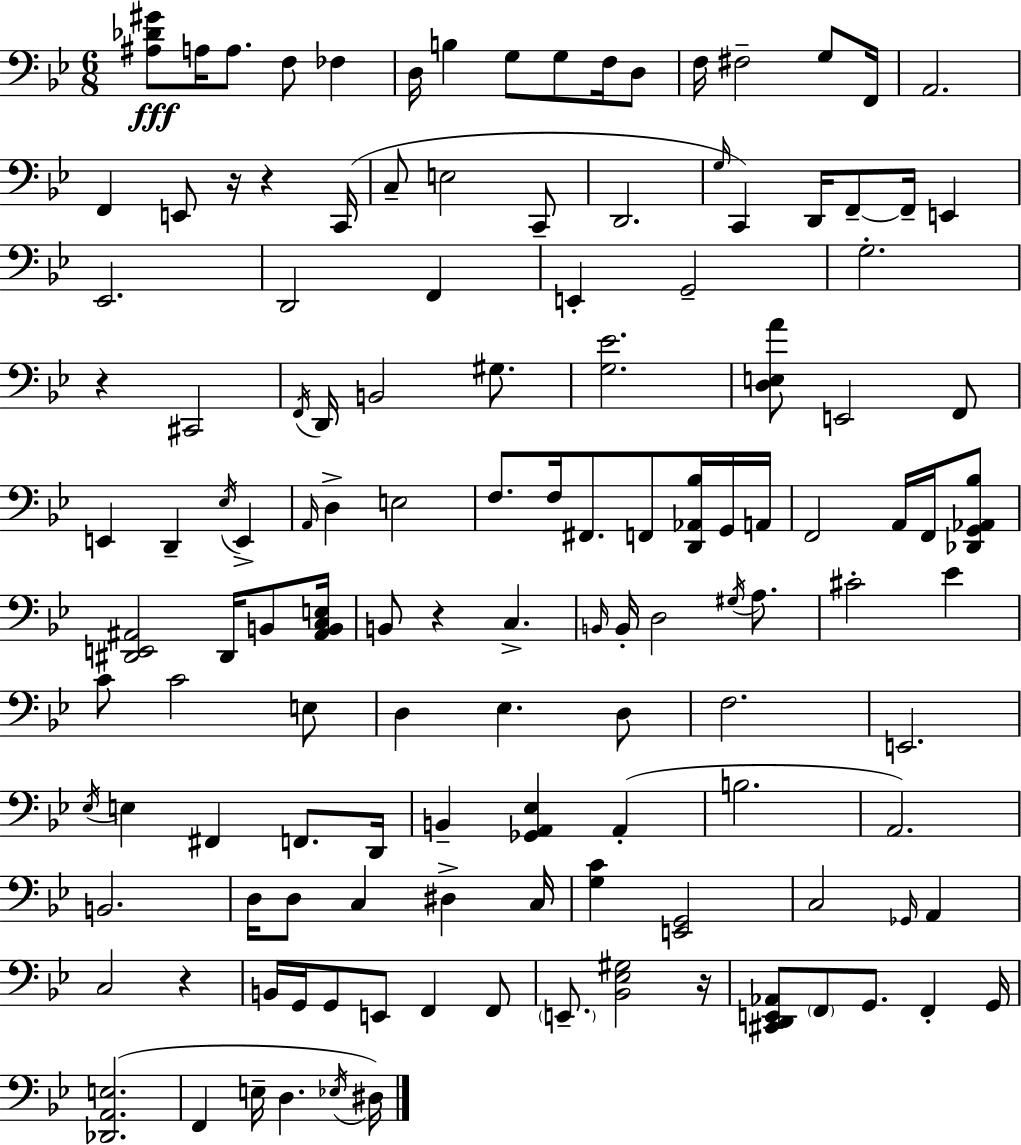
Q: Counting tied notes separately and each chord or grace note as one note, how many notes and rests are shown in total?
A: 130